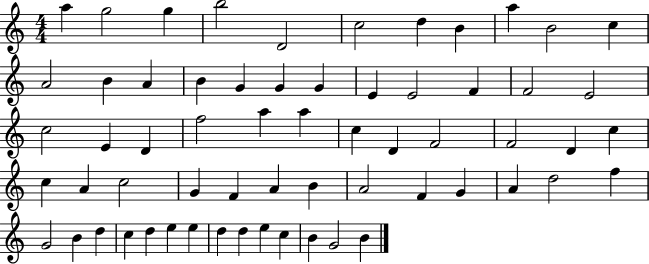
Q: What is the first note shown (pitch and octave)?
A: A5